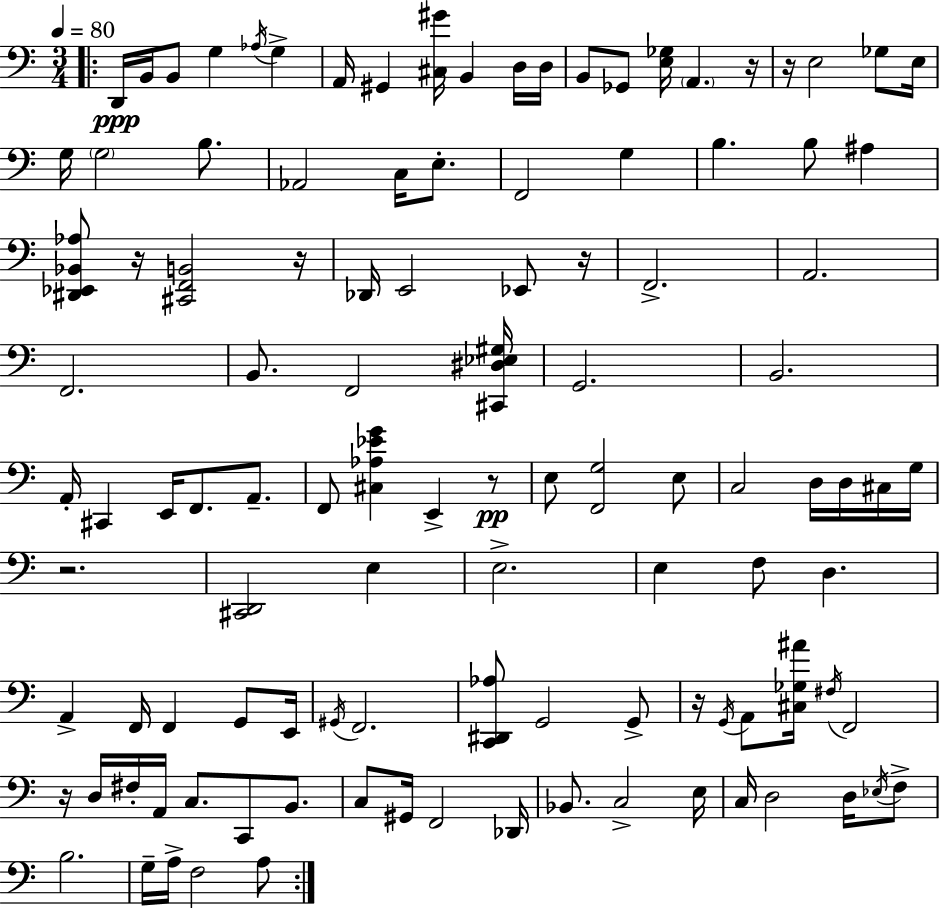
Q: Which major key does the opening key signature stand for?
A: C major